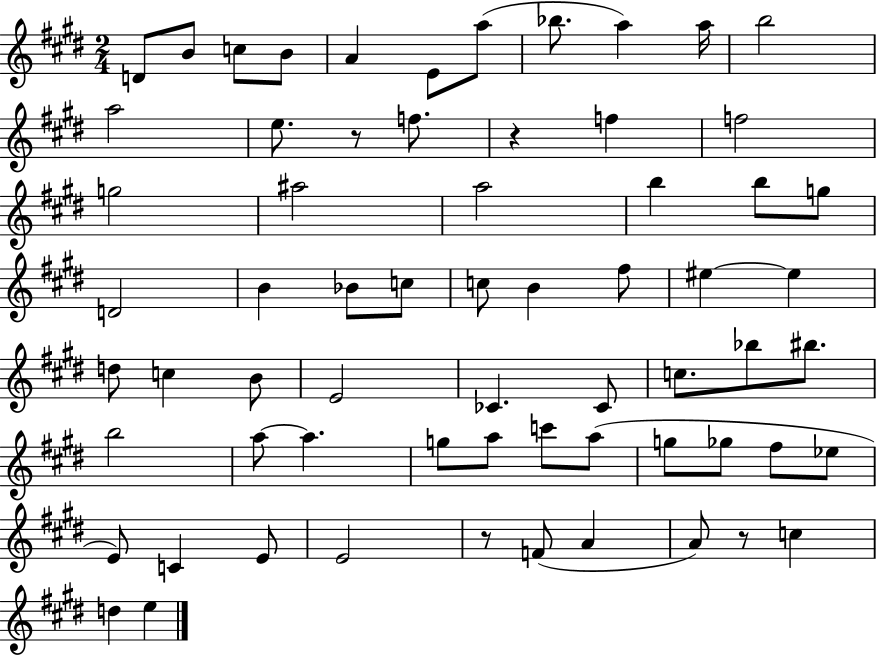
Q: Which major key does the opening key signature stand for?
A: E major